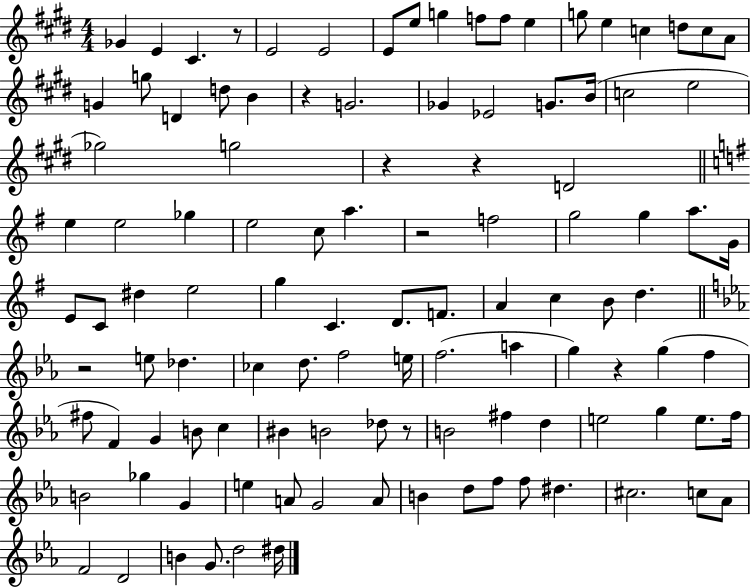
{
  \clef treble
  \numericTimeSignature
  \time 4/4
  \key e \major
  ges'4 e'4 cis'4. r8 | e'2 e'2 | e'8 e''8 g''4 f''8 f''8 e''4 | g''8 e''4 c''4 d''8 c''8 a'8 | \break g'4 g''8 d'4 d''8 b'4 | r4 g'2. | ges'4 ees'2 g'8. b'16( | c''2 e''2 | \break ges''2) g''2 | r4 r4 d'2 | \bar "||" \break \key g \major e''4 e''2 ges''4 | e''2 c''8 a''4. | r2 f''2 | g''2 g''4 a''8. g'16 | \break e'8 c'8 dis''4 e''2 | g''4 c'4. d'8. f'8. | a'4 c''4 b'8 d''4. | \bar "||" \break \key ees \major r2 e''8 des''4. | ces''4 d''8. f''2 e''16 | f''2.( a''4 | g''4) r4 g''4( f''4 | \break fis''8 f'4) g'4 b'8 c''4 | bis'4 b'2 des''8 r8 | b'2 fis''4 d''4 | e''2 g''4 e''8. f''16 | \break b'2 ges''4 g'4 | e''4 a'8 g'2 a'8 | b'4 d''8 f''8 f''8 dis''4. | cis''2. c''8 aes'8 | \break f'2 d'2 | b'4 g'8. d''2 dis''16 | \bar "|."
}